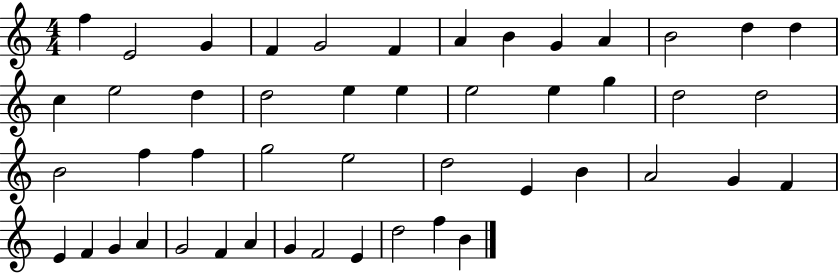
X:1
T:
M:4/4
L:1/8
K:C
f2 E4 G2 | F2 G4 F2 | A2 B2 G2 A2 | B4 d2 d2 |
c2 e4 d2 | d4 e2 e2 | e4 e2 g2 | d4 d4 |
B4 f2 f2 | g4 e4 | d4 E2 B2 | A4 G2 F2 |
E2 F2 G2 A2 | G4 F2 A2 | G2 F4 E2 | d4 f2 B2 |]